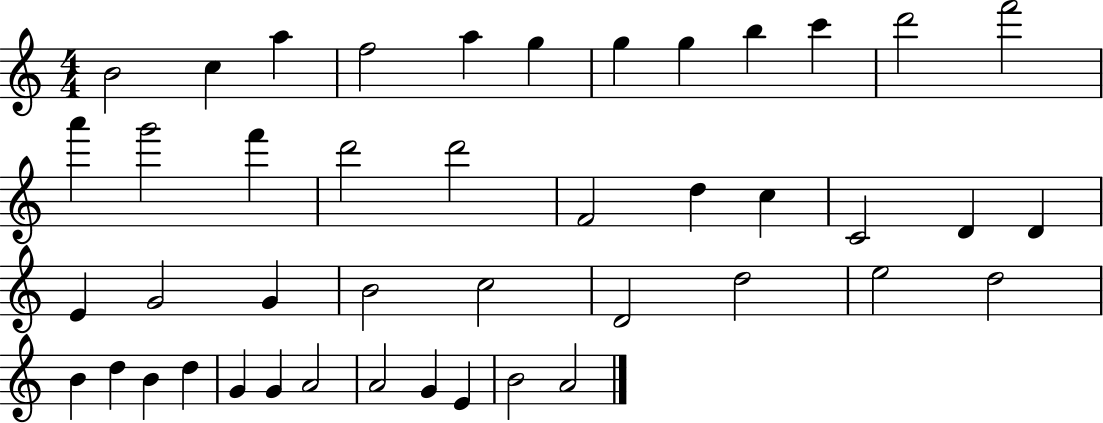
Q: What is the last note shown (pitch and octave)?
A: A4